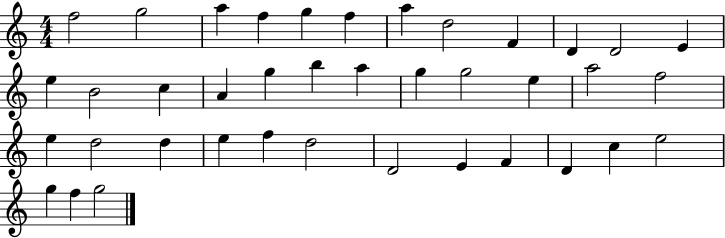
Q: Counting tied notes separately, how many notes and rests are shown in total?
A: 39